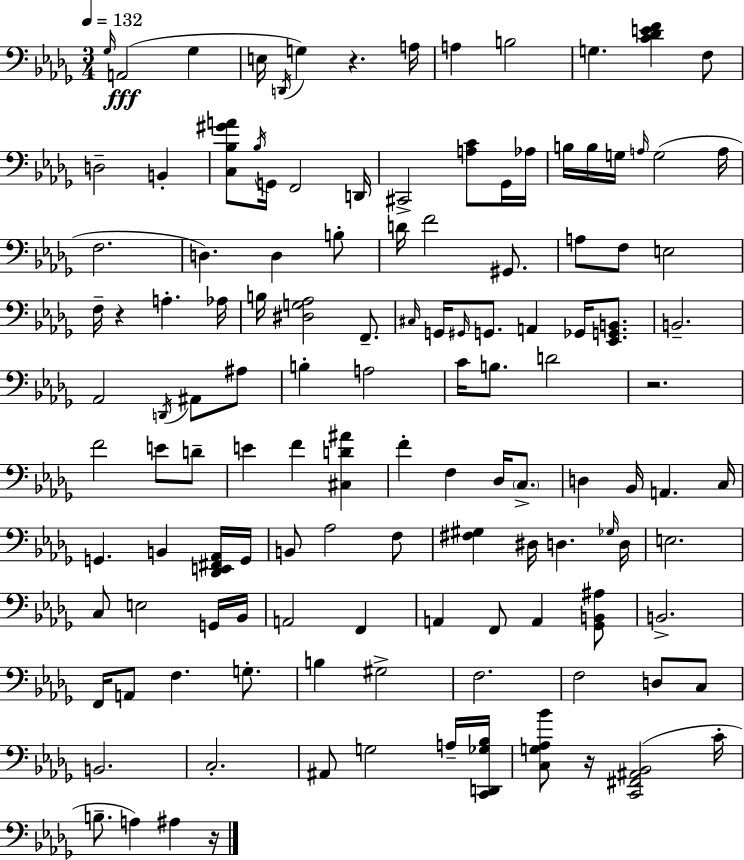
{
  \clef bass
  \numericTimeSignature
  \time 3/4
  \key bes \minor
  \tempo 4 = 132
  \grace { ges16 }(\fff a,2 ges4 | e16 \acciaccatura { d,16 } g4) r4. a16 | a4 b2 | g4. <c' des' e' f'>4 f8 | \break d2-- b,4-. | <c bes gis' a'>8 \acciaccatura { bes16 } g,16 f,2 d,16 | cis,2-> <a c'>8 ges,16 aes16 | b16 b16 g16 \grace { a16 } g2( a16 | \break f2. | d4.) d4 b8-. | d'16 f'2 gis,8. | a8 f8 e2 | \break f16-- r4 a4.-. aes16 | b16 <dis g aes>2 f,8.-- | \grace { cis16 } g,16 \grace { gis,16 } g,8. a,4 ges,16 <ees, g, b,>8. | b,2.-- | \break aes,2 \acciaccatura { d,16 } ais,8 ais8 | b4-. a2 | c'16 b8. d'2 | r2. | \break f'2 e'8 d'8-- | e'4 f'4 <cis d' ais'>4 | f'4-. f4 des16 \parenthesize c8.-> | d4 bes,16 a,4. c16 | \break g,4. b,4 <des, e, fis, aes,>16 g,16 | b,8 aes2 f8 | <fis gis>4 dis16 d4. \grace { ges16 } d16 | e2. | \break c8 e2 g,16 bes,16 | a,2 f,4 | a,4 f,8 a,4 <ges, b, ais>8 | b,2.-> | \break f,16 a,8 f4. g8.-. | b4 gis2-> | f2. | f2 d8 c8 | \break b,2. | c2.-. | ais,8 g2 a16-- <c, d, ges bes>16 | <c g aes bes'>8 r16 <c, fis, ais, bes,>2( c'16-. | \break b8.-- a4) ais4 r16 | \bar "|."
}